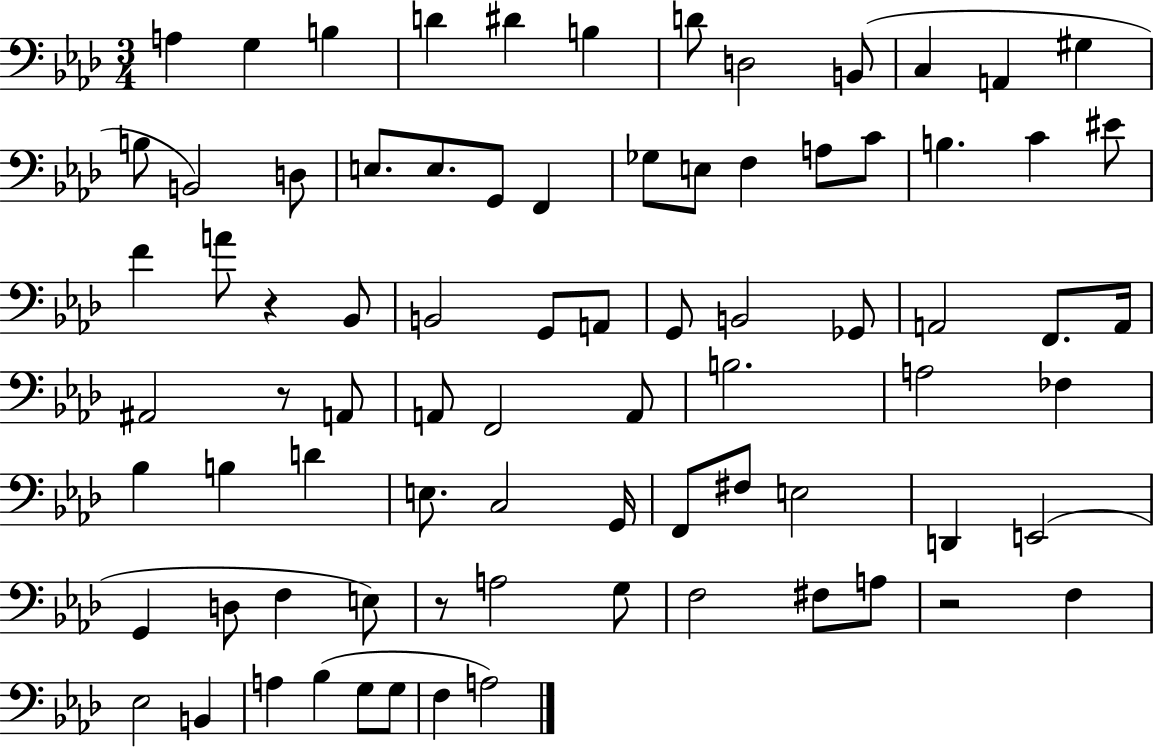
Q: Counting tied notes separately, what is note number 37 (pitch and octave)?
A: A2